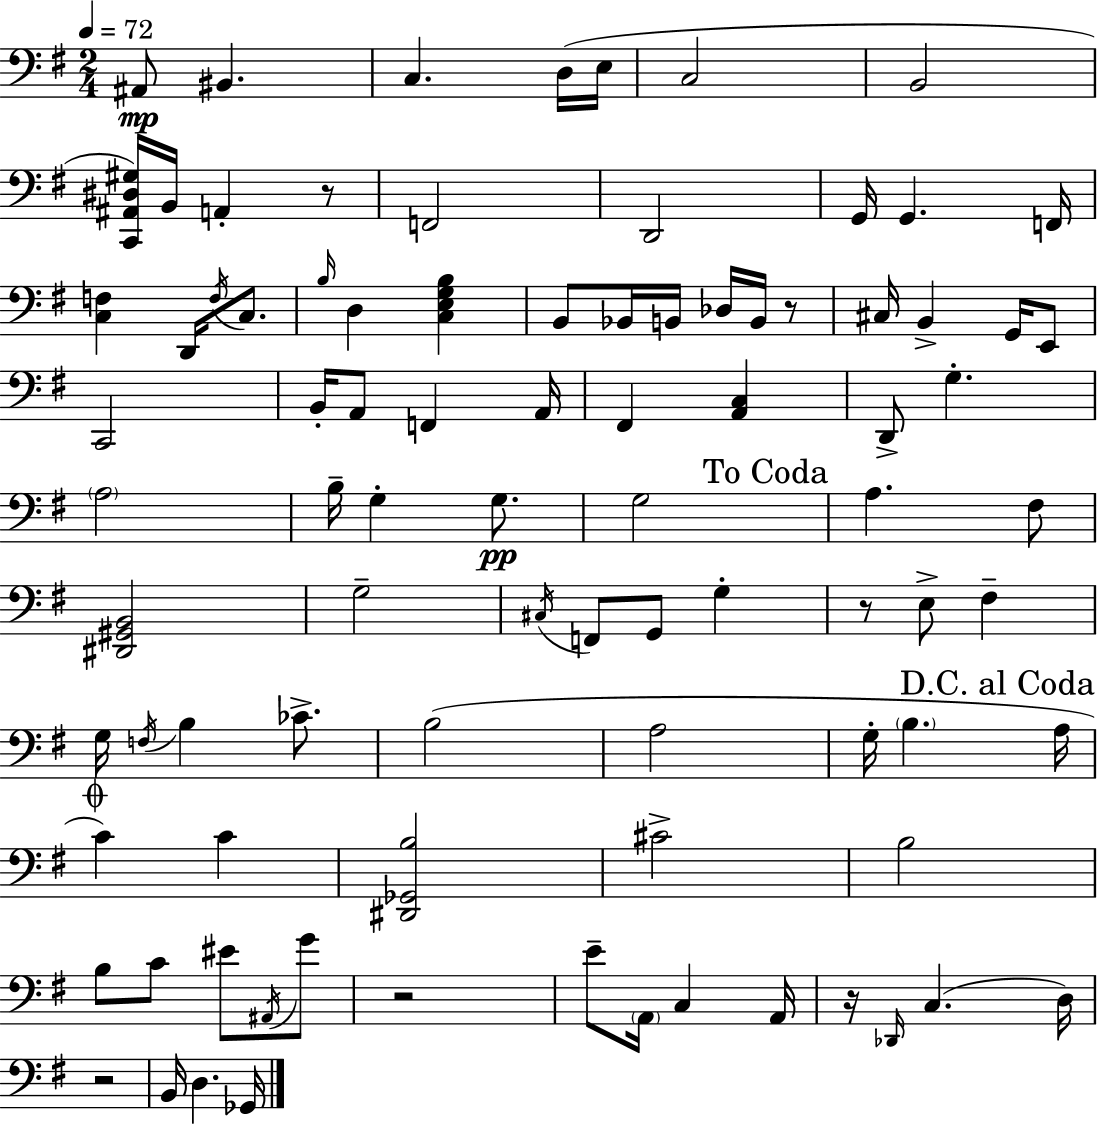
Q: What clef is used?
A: bass